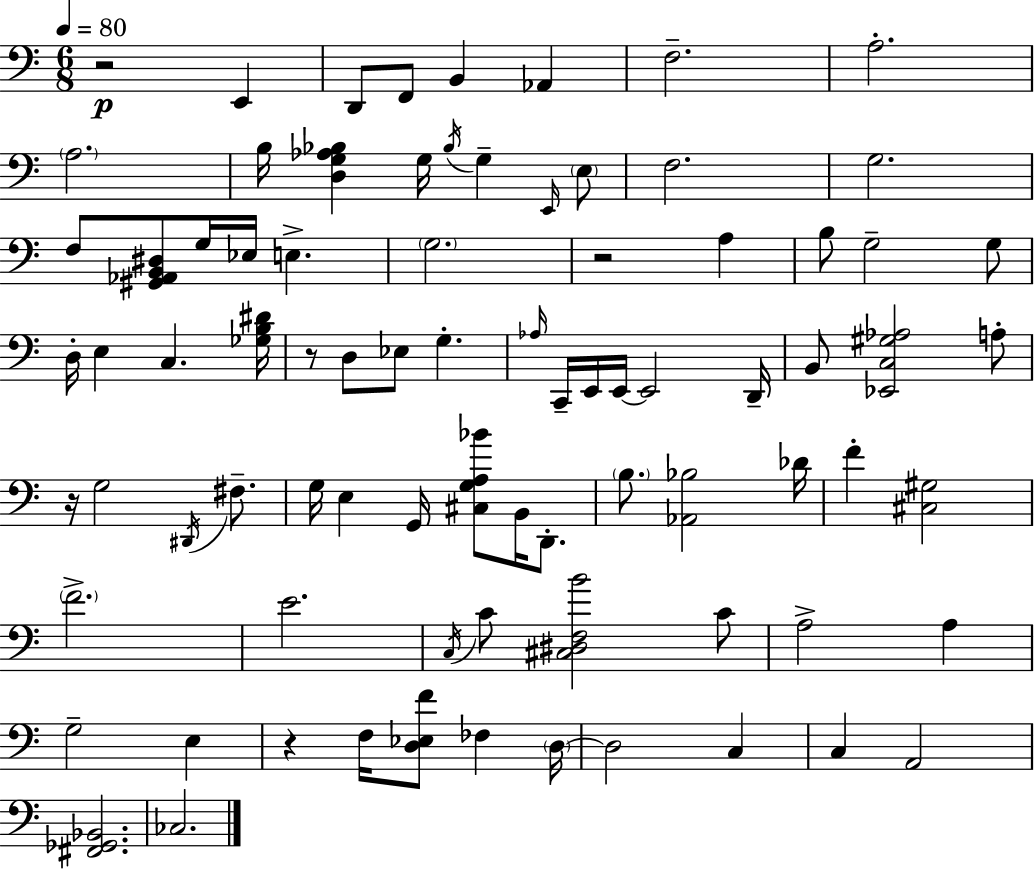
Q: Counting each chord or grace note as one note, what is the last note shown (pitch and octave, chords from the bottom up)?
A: Cb3